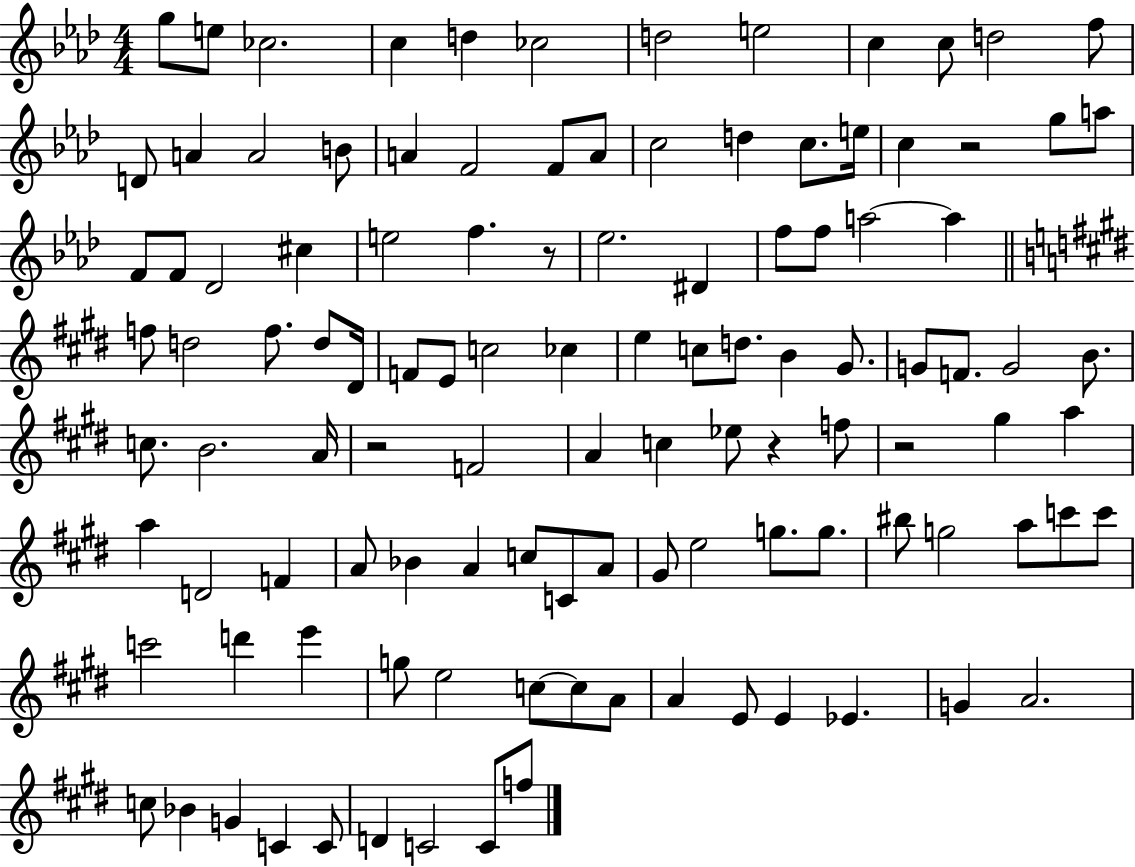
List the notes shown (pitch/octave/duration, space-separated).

G5/e E5/e Cb5/h. C5/q D5/q Cb5/h D5/h E5/h C5/q C5/e D5/h F5/e D4/e A4/q A4/h B4/e A4/q F4/h F4/e A4/e C5/h D5/q C5/e. E5/s C5/q R/h G5/e A5/e F4/e F4/e Db4/h C#5/q E5/h F5/q. R/e Eb5/h. D#4/q F5/e F5/e A5/h A5/q F5/e D5/h F5/e. D5/e D#4/s F4/e E4/e C5/h Cb5/q E5/q C5/e D5/e. B4/q G#4/e. G4/e F4/e. G4/h B4/e. C5/e. B4/h. A4/s R/h F4/h A4/q C5/q Eb5/e R/q F5/e R/h G#5/q A5/q A5/q D4/h F4/q A4/e Bb4/q A4/q C5/e C4/e A4/e G#4/e E5/h G5/e. G5/e. B#5/e G5/h A5/e C6/e C6/e C6/h D6/q E6/q G5/e E5/h C5/e C5/e A4/e A4/q E4/e E4/q Eb4/q. G4/q A4/h. C5/e Bb4/q G4/q C4/q C4/e D4/q C4/h C4/e F5/e